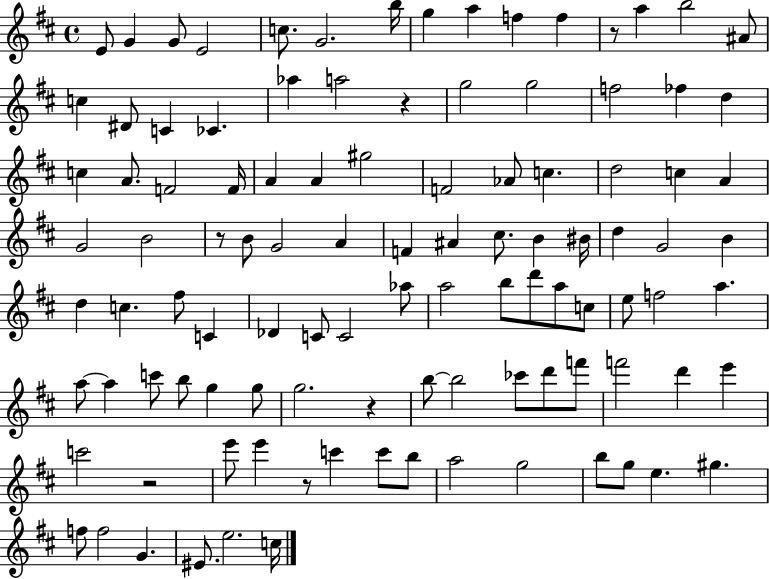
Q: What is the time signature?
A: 4/4